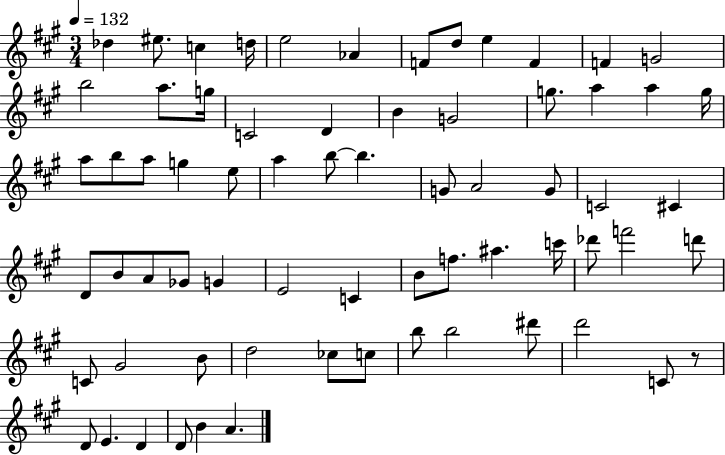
Db5/q E#5/e. C5/q D5/s E5/h Ab4/q F4/e D5/e E5/q F4/q F4/q G4/h B5/h A5/e. G5/s C4/h D4/q B4/q G4/h G5/e. A5/q A5/q G5/s A5/e B5/e A5/e G5/q E5/e A5/q B5/e B5/q. G4/e A4/h G4/e C4/h C#4/q D4/e B4/e A4/e Gb4/e G4/q E4/h C4/q B4/e F5/e. A#5/q. C6/s Db6/e F6/h D6/e C4/e G#4/h B4/e D5/h Cb5/e C5/e B5/e B5/h D#6/e D6/h C4/e R/e D4/e E4/q. D4/q D4/e B4/q A4/q.